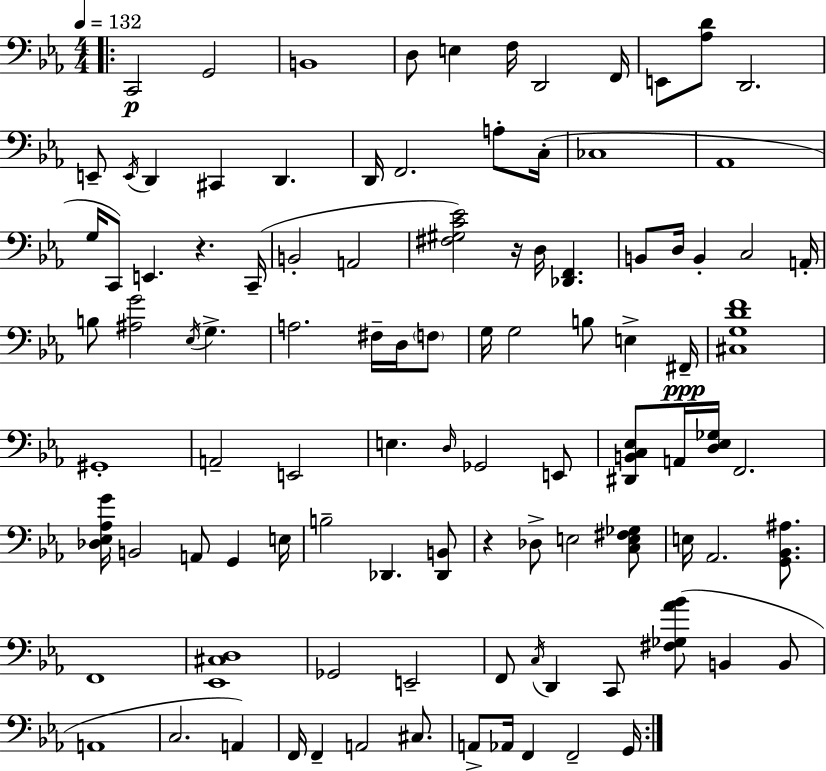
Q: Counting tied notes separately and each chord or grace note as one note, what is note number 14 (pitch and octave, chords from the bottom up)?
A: D2